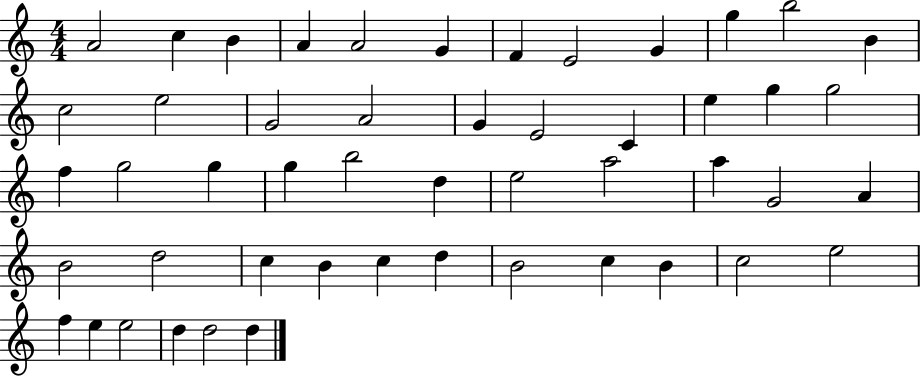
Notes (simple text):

A4/h C5/q B4/q A4/q A4/h G4/q F4/q E4/h G4/q G5/q B5/h B4/q C5/h E5/h G4/h A4/h G4/q E4/h C4/q E5/q G5/q G5/h F5/q G5/h G5/q G5/q B5/h D5/q E5/h A5/h A5/q G4/h A4/q B4/h D5/h C5/q B4/q C5/q D5/q B4/h C5/q B4/q C5/h E5/h F5/q E5/q E5/h D5/q D5/h D5/q